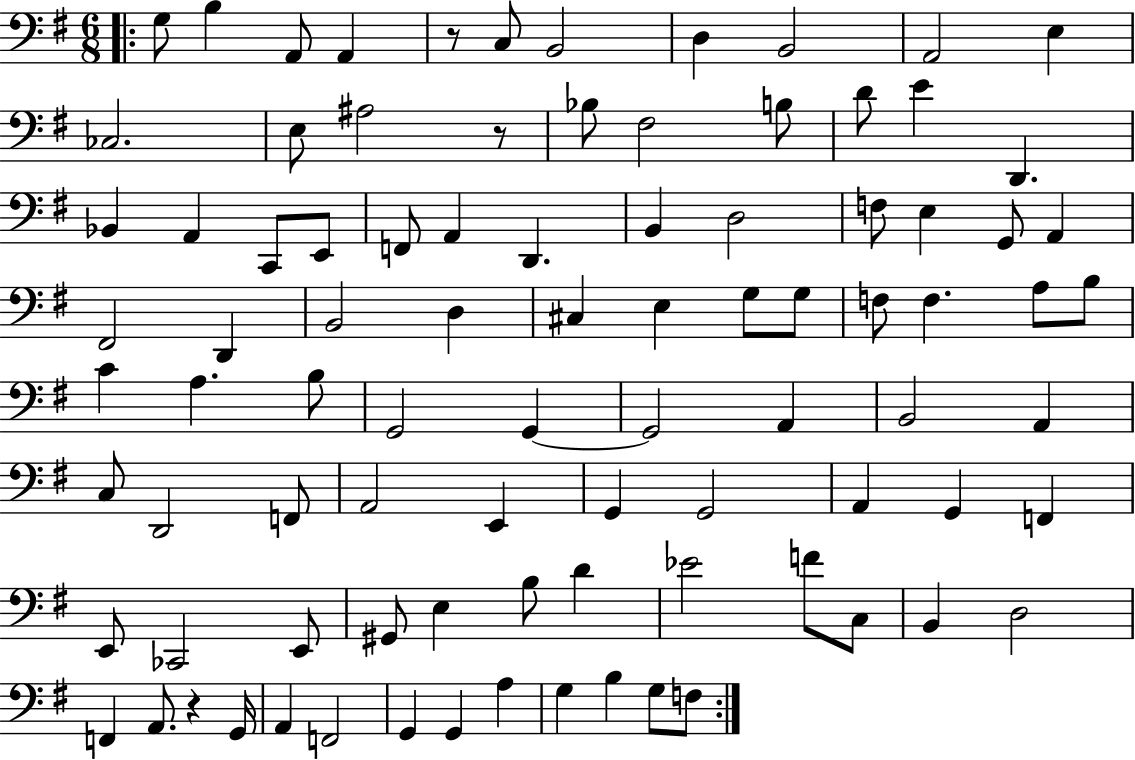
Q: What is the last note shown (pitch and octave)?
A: F3